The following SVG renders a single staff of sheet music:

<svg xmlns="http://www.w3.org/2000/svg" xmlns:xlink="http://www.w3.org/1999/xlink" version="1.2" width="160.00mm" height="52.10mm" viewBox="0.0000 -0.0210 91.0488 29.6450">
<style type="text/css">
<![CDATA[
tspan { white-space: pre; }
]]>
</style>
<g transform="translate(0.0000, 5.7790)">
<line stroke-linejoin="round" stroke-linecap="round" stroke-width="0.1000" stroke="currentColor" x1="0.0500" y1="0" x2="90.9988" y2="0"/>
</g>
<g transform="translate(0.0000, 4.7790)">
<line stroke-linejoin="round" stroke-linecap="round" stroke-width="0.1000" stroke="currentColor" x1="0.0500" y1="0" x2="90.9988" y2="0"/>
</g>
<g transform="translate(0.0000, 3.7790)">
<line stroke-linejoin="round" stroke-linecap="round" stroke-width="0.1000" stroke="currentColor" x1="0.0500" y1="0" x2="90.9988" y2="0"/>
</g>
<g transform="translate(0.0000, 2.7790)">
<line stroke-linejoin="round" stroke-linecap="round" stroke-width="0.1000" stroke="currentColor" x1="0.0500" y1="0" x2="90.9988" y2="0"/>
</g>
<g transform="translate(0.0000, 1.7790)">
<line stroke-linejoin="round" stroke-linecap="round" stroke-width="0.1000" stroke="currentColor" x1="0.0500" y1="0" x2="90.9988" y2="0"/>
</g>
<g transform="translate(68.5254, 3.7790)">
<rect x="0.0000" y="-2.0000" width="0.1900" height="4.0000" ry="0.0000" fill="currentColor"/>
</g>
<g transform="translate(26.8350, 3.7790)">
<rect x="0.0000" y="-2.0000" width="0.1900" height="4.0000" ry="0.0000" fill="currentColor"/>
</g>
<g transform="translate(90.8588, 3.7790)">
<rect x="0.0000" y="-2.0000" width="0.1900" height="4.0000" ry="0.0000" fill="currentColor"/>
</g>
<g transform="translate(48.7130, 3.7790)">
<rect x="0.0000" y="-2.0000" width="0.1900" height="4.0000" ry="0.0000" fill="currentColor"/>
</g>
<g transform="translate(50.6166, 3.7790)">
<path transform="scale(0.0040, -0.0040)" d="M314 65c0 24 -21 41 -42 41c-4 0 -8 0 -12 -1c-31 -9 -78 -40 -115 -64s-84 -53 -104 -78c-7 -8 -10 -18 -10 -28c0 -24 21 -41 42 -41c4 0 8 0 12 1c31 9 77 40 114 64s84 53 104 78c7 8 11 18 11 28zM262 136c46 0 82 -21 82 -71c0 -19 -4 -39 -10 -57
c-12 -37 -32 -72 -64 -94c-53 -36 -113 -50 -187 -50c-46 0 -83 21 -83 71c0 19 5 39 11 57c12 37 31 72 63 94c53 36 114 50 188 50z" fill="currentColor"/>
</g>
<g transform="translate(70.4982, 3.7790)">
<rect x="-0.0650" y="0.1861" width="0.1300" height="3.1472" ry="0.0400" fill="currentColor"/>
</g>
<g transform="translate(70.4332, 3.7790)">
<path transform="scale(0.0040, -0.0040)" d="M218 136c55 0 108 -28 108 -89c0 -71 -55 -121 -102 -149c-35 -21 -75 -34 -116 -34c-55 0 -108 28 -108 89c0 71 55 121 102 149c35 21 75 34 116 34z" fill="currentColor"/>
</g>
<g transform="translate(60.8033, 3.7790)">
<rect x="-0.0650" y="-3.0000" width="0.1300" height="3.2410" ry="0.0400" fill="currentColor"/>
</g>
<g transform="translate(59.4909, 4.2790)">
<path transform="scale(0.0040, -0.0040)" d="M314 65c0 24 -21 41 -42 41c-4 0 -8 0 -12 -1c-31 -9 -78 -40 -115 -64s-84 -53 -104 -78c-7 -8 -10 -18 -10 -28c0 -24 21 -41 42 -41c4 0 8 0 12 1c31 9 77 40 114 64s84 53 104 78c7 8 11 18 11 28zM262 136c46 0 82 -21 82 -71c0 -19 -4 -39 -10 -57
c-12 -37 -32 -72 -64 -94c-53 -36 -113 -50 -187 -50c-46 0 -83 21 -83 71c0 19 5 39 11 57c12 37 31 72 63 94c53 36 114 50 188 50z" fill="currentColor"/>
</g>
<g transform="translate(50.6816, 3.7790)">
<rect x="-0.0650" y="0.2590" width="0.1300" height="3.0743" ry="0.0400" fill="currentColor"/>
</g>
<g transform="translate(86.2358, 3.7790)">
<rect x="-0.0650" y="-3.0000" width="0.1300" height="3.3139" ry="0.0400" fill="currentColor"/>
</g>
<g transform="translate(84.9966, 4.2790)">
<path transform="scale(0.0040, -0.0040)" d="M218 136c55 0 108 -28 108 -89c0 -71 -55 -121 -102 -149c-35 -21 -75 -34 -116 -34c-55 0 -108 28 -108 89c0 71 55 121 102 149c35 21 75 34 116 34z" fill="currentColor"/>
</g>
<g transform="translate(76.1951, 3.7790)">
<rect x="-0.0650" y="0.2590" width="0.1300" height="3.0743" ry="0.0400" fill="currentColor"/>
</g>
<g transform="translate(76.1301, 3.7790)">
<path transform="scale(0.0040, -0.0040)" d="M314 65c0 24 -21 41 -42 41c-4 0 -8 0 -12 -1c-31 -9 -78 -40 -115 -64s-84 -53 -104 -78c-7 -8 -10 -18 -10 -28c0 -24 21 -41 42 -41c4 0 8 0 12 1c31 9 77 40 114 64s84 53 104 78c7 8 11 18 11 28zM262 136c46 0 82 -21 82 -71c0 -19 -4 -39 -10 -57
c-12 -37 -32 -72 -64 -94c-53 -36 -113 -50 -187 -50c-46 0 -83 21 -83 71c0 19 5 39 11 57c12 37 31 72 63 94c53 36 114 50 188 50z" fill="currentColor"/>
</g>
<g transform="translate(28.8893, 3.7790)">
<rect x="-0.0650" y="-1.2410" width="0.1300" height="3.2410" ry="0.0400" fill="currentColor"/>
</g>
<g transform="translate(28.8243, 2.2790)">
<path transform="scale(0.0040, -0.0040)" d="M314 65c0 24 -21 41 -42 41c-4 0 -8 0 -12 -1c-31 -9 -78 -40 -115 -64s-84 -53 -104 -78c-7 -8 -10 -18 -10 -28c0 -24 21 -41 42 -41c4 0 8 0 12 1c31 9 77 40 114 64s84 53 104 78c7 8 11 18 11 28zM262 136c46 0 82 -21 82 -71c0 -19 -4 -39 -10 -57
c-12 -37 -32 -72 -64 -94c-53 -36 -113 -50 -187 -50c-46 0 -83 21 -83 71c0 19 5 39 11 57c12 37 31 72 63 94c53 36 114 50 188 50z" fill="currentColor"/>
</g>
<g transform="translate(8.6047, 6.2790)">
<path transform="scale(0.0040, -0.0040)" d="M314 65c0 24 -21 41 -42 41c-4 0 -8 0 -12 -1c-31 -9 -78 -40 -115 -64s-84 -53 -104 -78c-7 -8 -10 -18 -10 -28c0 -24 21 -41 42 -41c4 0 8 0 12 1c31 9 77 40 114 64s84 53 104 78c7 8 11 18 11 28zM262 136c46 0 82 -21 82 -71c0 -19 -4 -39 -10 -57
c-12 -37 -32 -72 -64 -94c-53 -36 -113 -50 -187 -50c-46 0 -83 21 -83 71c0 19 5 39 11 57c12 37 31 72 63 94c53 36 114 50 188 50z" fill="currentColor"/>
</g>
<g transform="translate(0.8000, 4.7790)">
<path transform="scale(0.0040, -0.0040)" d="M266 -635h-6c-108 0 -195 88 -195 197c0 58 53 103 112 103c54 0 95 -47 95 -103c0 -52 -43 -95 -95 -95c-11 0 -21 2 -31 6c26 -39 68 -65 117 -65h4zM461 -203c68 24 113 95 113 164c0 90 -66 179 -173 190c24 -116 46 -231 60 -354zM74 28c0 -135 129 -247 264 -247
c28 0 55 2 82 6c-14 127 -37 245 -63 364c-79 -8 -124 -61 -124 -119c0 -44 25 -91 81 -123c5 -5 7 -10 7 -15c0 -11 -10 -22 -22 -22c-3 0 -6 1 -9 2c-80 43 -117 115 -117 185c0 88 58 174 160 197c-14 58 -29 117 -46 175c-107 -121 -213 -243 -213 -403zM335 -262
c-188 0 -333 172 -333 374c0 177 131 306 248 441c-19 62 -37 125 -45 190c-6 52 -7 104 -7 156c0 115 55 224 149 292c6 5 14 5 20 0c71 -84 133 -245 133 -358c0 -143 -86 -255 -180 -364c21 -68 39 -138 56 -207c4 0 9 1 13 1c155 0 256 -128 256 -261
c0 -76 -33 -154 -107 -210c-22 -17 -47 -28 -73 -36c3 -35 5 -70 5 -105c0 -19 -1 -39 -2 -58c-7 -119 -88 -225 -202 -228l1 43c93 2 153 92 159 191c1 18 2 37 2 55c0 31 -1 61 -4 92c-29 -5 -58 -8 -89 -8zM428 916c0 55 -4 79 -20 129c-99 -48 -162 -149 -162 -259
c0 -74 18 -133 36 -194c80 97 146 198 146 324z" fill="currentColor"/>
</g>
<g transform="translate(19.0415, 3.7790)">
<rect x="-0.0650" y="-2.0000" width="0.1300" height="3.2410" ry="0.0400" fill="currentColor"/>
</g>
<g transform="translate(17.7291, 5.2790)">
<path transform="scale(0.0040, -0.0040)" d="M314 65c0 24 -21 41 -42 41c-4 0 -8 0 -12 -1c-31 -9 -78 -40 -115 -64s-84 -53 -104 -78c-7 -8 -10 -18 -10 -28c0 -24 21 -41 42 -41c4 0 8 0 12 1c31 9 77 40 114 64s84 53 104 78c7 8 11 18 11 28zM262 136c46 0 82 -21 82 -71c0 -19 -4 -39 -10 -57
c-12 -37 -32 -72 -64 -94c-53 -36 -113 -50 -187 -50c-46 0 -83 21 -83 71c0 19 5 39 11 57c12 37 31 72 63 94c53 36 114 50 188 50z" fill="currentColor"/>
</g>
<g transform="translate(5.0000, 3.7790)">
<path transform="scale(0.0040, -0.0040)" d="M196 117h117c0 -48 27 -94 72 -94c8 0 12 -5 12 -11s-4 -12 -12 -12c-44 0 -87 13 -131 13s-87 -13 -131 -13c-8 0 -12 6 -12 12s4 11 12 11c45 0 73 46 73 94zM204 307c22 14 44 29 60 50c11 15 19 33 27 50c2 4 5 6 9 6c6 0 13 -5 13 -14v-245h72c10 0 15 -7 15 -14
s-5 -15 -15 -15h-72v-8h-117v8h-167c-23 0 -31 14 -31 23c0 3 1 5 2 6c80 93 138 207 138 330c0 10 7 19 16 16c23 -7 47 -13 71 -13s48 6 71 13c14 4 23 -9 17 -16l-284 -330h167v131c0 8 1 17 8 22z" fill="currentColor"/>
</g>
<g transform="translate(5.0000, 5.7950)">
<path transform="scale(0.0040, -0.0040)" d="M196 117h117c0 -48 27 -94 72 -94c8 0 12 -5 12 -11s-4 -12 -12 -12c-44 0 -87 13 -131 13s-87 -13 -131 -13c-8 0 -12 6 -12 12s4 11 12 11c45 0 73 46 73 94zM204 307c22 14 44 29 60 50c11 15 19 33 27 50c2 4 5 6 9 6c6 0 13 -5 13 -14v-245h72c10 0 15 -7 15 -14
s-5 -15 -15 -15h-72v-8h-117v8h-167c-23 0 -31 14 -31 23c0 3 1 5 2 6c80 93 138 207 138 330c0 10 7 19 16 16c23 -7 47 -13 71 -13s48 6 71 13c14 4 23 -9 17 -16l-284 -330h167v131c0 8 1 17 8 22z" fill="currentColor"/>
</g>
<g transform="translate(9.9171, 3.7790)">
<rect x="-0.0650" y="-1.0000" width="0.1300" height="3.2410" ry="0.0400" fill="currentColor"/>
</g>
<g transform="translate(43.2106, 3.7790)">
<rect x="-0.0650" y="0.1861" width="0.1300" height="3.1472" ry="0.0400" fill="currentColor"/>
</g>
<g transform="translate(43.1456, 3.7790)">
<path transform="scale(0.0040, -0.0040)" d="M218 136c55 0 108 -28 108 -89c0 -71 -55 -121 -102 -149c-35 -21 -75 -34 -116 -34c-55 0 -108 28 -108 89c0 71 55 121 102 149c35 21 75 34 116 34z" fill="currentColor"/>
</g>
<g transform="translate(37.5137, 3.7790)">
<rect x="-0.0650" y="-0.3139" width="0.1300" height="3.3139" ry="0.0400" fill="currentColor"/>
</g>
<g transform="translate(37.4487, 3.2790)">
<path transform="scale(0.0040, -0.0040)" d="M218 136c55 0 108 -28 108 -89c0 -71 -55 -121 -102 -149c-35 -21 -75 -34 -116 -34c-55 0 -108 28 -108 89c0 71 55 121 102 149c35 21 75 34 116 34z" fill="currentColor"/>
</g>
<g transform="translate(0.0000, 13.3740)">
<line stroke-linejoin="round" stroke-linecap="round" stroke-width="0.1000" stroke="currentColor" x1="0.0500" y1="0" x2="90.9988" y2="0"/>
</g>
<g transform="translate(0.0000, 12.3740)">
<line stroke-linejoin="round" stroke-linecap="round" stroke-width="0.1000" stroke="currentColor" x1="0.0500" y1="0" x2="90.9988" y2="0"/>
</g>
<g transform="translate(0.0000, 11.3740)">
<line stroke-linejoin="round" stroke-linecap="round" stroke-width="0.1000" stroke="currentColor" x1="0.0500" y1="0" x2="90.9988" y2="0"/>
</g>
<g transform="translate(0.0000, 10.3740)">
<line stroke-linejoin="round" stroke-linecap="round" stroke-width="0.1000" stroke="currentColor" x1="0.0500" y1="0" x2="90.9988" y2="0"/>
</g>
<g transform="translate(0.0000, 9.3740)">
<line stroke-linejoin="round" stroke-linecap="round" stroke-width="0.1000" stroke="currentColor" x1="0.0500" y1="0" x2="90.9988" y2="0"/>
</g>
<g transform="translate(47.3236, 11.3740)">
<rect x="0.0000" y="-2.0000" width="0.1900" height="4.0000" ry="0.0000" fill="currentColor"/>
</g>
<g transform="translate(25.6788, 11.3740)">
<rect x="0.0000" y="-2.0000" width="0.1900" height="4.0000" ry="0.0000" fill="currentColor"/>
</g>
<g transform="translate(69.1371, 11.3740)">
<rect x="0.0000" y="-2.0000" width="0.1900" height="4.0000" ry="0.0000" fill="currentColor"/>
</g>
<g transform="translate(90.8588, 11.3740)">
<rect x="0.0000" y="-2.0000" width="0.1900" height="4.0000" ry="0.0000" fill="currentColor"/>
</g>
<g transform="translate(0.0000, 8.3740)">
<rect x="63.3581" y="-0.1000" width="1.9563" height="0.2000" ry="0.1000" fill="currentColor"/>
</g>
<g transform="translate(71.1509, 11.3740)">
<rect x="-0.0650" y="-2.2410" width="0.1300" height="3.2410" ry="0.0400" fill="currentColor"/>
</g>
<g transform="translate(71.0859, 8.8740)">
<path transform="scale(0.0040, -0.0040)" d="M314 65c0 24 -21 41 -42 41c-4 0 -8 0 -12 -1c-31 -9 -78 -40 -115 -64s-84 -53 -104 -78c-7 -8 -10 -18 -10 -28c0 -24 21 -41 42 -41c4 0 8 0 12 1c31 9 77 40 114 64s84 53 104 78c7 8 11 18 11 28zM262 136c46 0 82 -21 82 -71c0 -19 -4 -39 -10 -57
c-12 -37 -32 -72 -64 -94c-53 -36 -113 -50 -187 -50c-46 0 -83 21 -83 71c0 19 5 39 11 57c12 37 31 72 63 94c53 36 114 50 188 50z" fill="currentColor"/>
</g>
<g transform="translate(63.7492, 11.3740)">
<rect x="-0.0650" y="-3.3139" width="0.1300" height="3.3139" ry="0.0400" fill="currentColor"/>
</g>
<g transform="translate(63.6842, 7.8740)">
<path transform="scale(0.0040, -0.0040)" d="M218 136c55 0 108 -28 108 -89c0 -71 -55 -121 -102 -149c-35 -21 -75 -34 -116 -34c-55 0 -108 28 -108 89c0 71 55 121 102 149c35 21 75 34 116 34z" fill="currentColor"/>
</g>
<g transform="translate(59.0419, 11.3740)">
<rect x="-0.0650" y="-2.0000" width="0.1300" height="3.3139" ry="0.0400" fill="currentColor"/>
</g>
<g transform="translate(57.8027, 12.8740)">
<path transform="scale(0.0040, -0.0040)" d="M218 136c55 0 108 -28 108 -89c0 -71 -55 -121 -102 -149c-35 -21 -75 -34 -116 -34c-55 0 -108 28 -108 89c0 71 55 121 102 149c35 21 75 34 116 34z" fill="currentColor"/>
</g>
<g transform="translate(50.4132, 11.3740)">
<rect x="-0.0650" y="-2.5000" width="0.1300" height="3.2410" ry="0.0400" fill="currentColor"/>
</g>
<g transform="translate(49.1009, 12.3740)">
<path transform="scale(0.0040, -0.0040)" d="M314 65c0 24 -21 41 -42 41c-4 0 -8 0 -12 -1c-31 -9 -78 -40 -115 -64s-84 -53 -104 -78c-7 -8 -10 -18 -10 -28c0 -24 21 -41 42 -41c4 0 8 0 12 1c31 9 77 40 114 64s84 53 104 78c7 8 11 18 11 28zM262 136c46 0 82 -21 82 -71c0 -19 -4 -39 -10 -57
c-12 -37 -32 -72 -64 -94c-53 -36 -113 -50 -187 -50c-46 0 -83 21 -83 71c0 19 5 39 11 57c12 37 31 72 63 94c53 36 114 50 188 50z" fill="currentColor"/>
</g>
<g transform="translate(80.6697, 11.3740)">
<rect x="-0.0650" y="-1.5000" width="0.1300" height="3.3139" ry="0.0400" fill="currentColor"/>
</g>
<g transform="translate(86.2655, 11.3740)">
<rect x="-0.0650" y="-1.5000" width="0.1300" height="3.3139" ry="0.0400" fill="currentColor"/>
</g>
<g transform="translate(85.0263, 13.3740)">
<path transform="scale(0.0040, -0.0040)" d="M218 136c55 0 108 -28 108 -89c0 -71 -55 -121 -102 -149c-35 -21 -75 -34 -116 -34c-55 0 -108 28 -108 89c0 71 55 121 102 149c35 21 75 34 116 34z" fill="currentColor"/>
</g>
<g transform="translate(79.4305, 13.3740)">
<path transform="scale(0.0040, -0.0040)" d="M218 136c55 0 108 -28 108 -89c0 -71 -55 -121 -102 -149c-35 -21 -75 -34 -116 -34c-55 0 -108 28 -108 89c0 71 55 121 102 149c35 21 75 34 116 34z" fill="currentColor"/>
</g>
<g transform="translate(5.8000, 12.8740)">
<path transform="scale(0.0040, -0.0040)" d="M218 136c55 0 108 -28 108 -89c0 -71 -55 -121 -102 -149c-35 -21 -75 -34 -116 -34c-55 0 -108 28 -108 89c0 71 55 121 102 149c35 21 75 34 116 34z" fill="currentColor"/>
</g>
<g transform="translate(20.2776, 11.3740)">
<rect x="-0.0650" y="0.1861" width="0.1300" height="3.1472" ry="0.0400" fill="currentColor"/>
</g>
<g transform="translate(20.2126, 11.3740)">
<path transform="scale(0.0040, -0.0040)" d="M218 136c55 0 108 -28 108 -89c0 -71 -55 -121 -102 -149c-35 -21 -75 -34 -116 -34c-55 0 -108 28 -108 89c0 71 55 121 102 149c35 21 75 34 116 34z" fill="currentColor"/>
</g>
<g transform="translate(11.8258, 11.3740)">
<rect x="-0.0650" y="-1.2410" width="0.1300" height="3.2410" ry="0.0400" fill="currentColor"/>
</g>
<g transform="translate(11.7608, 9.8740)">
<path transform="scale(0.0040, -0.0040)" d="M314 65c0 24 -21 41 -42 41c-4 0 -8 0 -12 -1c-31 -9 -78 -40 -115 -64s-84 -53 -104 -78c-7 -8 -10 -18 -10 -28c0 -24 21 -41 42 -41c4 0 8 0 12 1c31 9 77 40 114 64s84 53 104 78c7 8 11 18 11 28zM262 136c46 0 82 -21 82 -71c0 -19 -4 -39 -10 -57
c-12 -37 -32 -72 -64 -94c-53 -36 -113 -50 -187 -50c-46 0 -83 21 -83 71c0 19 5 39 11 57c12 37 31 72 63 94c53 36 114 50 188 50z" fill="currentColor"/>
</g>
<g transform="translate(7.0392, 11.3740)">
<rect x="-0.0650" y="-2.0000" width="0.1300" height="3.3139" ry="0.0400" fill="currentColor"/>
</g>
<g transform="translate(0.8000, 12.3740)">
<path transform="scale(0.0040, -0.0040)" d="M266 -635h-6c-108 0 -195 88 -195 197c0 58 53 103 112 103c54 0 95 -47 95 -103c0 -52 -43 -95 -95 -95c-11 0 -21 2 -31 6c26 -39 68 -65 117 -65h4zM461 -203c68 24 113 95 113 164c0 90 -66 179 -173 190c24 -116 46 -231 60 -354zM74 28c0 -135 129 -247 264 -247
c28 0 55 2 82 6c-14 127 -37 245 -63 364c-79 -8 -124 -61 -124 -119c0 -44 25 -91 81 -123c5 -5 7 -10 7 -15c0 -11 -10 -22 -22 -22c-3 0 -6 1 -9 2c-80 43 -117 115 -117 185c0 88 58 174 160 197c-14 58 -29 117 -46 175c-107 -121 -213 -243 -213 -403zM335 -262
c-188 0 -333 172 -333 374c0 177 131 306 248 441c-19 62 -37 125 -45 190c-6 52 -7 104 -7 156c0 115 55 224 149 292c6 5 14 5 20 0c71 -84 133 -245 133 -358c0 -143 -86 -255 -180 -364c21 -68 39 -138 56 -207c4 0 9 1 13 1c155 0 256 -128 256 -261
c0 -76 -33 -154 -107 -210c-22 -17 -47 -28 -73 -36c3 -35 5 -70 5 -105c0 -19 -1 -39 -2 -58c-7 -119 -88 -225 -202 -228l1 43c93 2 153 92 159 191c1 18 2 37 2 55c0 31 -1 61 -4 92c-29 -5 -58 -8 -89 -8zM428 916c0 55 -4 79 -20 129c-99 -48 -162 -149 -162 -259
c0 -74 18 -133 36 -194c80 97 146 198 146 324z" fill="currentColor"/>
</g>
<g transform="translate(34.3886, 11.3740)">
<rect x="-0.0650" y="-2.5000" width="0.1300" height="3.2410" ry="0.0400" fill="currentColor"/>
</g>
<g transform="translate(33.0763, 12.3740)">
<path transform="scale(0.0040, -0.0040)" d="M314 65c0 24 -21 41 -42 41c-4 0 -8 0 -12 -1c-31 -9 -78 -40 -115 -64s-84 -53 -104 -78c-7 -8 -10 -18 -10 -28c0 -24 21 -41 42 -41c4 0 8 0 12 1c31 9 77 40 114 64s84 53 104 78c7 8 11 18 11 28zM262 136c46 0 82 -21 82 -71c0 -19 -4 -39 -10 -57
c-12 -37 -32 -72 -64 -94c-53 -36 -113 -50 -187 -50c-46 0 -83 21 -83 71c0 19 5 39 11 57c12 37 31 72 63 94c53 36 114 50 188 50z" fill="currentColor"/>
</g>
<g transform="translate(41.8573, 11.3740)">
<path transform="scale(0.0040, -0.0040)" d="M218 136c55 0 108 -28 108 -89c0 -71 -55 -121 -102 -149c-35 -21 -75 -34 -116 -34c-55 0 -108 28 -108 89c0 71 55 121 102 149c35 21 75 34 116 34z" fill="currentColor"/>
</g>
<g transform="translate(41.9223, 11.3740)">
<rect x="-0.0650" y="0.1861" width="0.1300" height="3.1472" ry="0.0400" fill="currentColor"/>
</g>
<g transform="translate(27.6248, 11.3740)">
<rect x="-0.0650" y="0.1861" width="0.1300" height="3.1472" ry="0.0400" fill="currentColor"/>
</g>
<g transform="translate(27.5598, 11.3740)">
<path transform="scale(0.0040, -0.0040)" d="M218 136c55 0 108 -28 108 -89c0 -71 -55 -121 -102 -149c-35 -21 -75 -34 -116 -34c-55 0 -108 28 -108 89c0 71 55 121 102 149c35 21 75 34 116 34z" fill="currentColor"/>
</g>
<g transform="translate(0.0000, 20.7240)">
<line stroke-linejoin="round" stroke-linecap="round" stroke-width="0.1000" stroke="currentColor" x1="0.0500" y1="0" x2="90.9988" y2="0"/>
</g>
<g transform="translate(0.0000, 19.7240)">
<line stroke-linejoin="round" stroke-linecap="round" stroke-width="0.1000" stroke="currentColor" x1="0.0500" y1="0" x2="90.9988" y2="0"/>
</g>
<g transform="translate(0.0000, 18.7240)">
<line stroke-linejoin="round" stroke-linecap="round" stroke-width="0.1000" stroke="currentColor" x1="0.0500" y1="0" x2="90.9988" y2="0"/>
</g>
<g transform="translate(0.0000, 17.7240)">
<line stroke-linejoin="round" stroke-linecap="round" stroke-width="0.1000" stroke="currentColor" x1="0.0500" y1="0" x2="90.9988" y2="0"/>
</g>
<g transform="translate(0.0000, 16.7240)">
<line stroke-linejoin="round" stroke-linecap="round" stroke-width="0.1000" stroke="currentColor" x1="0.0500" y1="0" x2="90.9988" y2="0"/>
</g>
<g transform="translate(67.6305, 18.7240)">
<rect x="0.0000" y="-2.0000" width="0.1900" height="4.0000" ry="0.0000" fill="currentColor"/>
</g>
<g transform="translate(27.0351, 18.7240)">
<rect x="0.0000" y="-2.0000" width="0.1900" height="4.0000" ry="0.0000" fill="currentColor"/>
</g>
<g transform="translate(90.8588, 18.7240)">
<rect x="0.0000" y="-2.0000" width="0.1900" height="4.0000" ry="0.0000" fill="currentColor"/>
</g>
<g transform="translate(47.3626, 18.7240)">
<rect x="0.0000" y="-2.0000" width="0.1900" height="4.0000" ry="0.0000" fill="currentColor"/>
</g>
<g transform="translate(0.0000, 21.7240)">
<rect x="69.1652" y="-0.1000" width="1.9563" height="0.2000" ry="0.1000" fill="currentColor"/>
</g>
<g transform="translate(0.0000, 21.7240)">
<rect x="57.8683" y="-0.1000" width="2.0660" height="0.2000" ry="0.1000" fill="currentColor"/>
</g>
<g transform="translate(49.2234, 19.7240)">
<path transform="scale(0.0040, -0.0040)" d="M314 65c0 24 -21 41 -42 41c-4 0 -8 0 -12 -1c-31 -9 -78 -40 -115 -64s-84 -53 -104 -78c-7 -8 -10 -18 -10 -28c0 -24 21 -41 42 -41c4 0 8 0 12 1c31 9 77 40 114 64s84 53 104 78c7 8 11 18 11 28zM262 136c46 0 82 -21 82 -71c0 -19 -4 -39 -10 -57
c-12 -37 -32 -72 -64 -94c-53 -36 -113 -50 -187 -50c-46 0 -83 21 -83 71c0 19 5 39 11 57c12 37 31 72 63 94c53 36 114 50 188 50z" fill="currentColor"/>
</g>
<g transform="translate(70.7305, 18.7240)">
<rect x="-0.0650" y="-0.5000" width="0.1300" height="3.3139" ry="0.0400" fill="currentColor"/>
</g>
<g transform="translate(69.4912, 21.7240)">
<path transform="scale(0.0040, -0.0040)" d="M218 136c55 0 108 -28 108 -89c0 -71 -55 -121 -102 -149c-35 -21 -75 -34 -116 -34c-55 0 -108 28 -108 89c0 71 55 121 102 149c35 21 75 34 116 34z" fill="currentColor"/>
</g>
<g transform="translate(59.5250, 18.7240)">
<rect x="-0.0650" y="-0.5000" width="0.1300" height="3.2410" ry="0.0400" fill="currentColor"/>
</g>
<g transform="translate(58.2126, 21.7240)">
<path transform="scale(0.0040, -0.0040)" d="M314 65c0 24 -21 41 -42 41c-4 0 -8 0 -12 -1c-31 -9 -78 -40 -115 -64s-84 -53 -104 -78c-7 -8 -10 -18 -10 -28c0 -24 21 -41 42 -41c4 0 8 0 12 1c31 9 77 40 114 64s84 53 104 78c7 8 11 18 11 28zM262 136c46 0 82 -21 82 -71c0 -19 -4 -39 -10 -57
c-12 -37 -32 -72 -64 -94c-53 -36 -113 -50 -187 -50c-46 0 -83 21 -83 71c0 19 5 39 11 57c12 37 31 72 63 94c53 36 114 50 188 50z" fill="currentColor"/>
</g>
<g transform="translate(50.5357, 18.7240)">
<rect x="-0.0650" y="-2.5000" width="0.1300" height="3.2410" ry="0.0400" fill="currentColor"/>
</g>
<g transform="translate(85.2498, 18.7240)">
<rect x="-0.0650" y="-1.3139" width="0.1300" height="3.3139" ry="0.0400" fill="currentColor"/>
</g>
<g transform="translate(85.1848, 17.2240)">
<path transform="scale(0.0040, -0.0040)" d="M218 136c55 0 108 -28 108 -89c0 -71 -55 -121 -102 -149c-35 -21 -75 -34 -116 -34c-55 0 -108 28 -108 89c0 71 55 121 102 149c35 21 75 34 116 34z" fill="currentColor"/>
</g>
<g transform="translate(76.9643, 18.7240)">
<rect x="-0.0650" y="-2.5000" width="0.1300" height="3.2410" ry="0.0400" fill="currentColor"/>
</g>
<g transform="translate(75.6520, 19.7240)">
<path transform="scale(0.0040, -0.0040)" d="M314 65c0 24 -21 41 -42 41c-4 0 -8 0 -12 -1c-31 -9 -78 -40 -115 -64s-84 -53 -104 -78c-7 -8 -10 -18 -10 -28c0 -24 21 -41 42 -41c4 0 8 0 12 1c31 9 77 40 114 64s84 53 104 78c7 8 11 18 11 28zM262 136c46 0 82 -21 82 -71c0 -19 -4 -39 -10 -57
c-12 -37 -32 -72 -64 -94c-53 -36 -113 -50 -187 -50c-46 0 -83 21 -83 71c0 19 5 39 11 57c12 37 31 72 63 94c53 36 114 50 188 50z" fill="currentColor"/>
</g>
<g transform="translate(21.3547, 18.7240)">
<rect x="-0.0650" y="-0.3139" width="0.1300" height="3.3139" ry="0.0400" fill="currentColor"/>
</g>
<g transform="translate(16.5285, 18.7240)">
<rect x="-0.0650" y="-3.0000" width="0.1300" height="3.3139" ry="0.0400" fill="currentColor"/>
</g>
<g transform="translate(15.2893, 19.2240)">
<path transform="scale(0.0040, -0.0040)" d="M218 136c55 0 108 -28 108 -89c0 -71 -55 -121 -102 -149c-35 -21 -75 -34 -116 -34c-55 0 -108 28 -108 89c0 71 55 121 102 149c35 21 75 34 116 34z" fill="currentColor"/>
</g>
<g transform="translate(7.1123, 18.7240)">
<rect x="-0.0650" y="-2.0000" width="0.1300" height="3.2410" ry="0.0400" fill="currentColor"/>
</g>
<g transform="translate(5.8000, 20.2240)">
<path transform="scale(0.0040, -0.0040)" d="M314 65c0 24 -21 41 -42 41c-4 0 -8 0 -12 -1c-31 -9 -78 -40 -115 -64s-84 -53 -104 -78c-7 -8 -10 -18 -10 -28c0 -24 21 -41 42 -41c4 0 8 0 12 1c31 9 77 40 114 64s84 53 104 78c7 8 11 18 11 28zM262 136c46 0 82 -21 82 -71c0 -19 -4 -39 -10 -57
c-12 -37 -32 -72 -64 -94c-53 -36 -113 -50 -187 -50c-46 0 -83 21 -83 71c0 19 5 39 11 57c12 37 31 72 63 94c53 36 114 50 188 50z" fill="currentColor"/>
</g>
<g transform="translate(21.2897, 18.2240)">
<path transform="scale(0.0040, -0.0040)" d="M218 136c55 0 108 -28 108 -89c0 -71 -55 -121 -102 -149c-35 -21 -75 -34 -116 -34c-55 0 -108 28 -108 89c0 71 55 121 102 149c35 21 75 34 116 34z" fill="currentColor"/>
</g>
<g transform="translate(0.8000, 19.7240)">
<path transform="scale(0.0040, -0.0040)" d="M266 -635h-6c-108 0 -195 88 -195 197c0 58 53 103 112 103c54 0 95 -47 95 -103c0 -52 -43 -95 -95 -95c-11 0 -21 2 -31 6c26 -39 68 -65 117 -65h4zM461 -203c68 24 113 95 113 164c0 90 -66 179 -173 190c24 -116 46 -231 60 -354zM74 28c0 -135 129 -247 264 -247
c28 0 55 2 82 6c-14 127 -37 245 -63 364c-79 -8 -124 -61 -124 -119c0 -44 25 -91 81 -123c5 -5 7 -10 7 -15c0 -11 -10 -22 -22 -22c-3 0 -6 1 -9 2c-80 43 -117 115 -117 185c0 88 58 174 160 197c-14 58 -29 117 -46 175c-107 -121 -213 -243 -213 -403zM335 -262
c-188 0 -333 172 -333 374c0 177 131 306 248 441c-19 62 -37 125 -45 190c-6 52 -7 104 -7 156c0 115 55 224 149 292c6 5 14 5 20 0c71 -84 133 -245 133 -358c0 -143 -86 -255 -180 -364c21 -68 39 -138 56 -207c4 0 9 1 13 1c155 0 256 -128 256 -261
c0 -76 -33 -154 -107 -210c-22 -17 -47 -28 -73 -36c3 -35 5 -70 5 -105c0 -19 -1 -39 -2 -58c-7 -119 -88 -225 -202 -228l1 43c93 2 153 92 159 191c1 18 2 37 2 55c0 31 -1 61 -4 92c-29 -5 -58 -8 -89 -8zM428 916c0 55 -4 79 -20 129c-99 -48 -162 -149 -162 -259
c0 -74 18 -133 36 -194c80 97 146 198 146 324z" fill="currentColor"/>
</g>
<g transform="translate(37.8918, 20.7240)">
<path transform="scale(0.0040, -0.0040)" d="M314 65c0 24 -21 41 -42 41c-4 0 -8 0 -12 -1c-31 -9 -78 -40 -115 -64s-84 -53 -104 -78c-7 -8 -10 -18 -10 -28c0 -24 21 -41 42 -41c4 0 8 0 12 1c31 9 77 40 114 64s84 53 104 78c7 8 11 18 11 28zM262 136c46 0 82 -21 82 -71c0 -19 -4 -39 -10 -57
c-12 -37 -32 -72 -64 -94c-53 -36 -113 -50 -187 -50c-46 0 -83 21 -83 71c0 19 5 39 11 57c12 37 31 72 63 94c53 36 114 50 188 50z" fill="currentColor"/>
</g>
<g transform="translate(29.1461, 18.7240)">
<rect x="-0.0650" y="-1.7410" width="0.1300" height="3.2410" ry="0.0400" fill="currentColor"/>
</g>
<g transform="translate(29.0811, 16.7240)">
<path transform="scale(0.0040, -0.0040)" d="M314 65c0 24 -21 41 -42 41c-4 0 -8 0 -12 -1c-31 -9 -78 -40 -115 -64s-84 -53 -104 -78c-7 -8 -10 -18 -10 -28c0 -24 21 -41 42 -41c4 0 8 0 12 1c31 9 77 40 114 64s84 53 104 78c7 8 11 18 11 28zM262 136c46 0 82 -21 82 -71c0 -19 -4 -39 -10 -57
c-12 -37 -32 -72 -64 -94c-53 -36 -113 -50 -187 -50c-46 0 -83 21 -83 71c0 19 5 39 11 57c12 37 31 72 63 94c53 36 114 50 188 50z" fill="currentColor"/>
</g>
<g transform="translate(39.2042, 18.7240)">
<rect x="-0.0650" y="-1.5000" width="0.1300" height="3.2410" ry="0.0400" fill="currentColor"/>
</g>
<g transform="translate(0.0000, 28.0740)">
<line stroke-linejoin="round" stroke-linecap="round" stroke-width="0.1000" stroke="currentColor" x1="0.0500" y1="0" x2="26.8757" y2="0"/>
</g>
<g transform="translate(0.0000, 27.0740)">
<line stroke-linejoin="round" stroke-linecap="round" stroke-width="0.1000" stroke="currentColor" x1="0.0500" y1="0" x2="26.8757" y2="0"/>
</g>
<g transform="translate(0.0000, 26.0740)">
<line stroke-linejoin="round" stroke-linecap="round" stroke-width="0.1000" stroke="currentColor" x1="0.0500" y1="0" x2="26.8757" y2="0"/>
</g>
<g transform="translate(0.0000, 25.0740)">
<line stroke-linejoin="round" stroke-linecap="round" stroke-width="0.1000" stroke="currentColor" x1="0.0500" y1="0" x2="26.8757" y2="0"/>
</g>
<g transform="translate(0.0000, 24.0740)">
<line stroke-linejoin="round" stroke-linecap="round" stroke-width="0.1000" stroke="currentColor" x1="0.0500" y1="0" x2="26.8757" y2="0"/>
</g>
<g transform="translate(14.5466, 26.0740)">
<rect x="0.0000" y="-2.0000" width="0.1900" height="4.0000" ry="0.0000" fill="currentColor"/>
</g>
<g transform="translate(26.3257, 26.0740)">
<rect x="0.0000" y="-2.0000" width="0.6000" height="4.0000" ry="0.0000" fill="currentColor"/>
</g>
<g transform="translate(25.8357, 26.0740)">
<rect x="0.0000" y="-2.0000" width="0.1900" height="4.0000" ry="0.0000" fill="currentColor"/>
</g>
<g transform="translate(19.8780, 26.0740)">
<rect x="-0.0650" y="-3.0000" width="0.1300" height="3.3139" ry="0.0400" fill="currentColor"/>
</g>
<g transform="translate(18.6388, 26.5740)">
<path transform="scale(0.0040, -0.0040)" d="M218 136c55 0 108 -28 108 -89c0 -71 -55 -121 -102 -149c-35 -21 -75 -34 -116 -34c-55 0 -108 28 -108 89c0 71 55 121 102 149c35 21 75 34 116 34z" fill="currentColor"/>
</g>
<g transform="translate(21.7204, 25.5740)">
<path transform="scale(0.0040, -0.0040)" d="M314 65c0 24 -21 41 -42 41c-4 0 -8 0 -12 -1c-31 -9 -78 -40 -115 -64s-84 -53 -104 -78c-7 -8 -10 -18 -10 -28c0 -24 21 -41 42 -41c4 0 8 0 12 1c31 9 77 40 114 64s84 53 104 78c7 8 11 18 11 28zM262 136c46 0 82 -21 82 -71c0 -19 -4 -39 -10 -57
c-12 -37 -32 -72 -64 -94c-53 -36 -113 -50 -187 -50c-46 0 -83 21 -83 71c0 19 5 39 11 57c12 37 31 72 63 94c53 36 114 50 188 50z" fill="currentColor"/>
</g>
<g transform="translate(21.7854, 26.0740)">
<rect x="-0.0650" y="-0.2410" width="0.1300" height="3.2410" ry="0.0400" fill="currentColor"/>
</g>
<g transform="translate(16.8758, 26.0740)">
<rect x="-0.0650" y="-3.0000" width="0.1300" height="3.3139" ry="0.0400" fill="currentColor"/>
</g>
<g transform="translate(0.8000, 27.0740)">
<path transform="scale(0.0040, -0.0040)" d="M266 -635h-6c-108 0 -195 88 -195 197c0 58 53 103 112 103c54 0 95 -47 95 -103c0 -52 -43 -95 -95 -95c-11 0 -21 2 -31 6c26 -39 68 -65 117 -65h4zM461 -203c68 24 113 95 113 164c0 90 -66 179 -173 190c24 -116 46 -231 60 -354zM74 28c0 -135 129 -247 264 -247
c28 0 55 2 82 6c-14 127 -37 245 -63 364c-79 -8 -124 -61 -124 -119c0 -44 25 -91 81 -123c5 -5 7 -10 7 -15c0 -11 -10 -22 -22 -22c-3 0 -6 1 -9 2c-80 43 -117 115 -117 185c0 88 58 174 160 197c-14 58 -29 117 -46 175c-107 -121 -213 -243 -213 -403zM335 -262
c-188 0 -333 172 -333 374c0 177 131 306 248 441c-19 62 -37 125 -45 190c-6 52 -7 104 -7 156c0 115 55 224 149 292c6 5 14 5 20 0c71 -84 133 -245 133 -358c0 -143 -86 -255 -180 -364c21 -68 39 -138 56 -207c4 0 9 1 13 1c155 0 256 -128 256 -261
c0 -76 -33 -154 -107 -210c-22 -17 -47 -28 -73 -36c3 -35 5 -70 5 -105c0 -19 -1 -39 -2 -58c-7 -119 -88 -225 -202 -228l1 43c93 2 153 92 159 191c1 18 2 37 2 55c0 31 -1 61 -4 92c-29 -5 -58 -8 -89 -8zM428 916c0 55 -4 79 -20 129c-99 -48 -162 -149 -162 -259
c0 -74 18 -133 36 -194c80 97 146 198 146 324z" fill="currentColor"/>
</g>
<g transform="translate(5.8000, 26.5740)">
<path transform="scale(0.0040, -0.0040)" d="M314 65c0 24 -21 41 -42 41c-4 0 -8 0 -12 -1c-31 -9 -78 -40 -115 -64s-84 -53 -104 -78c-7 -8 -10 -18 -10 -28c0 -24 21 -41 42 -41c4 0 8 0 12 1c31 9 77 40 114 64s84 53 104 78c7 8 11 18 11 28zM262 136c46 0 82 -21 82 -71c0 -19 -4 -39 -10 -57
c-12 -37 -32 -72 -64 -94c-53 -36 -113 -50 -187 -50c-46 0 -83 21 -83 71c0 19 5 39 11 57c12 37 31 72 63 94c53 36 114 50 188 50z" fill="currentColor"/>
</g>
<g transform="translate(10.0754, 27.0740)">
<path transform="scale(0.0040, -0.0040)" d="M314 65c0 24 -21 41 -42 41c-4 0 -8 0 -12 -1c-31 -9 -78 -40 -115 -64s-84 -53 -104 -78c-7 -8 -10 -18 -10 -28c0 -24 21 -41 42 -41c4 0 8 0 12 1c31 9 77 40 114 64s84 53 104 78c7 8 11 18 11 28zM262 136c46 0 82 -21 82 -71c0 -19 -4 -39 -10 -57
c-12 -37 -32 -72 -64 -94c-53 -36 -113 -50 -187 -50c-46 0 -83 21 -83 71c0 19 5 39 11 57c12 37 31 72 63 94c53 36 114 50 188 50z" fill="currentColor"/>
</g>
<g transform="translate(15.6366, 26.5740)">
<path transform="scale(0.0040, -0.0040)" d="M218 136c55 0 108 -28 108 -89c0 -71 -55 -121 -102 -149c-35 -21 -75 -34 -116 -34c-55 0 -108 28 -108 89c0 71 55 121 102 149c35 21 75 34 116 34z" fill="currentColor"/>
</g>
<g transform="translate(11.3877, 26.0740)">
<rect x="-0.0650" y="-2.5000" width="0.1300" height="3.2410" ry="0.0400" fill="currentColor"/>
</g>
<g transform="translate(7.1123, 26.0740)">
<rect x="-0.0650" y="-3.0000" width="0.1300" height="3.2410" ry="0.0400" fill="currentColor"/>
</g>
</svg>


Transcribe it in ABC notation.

X:1
T:
M:4/4
L:1/8
K:C
D4 F4 | e4 c2 B2 | B4 A4 | B2 B4 A2 |
F2 e4 B2 | B2 G4 B2 | G4 F2 b2 | g4 E2 E2 |
F4 A2 c2 | f4 E4 | G4 C4 | C2 G4 e2 |
A4 G4 | A2 A2 c4 |]